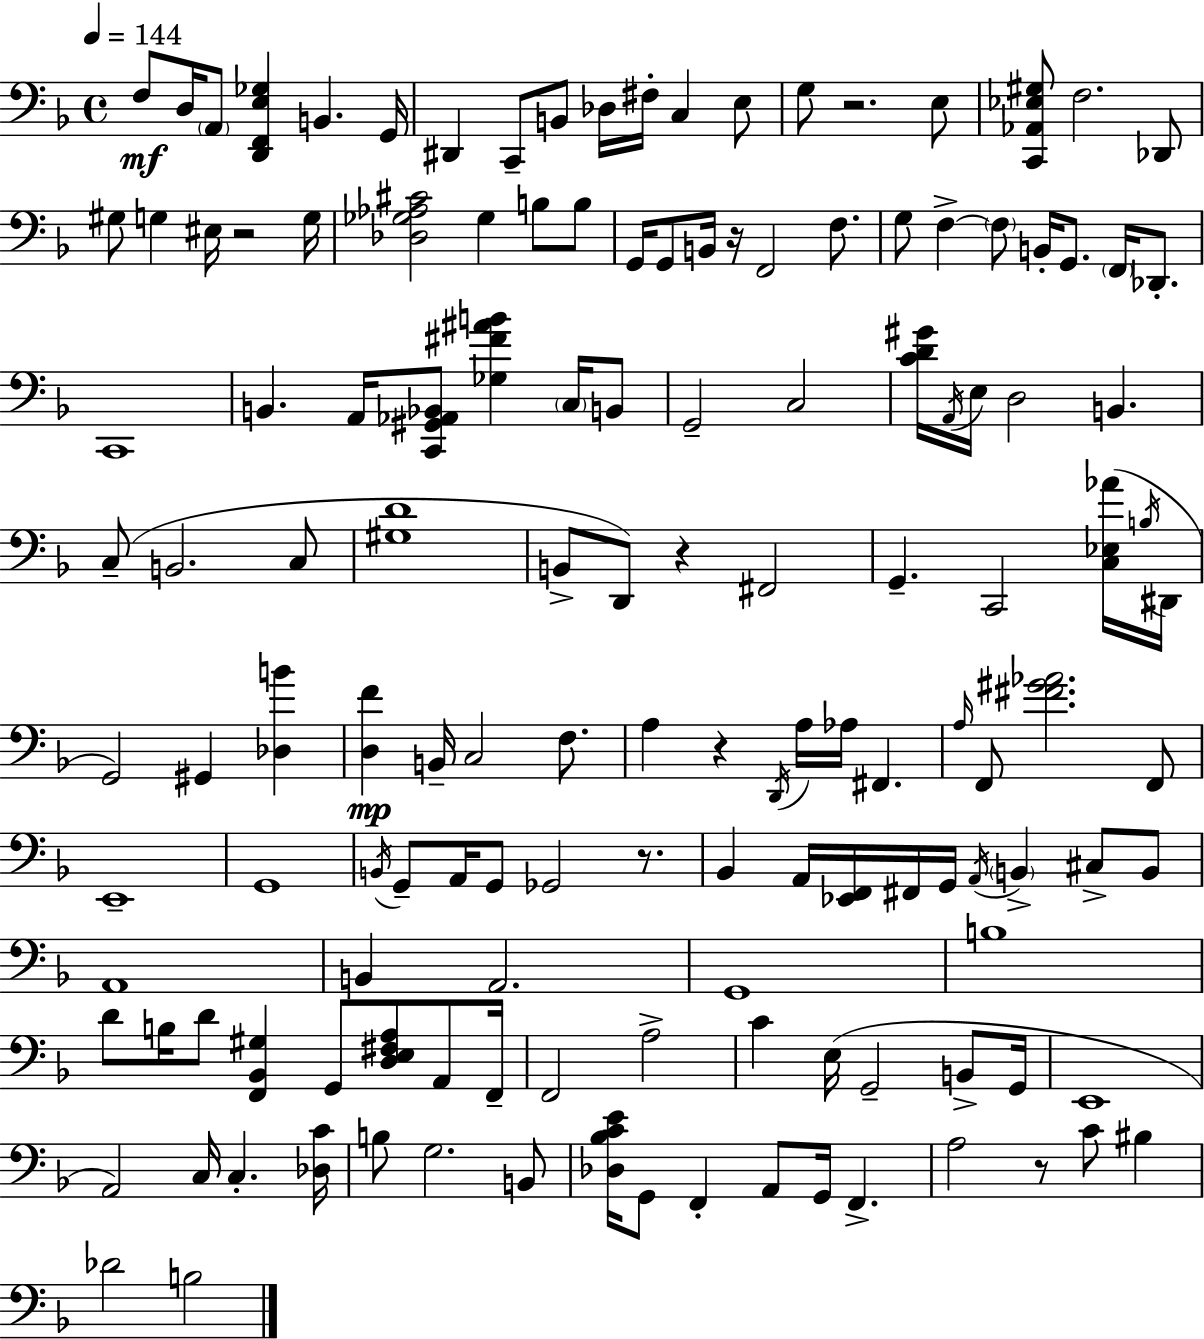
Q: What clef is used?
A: bass